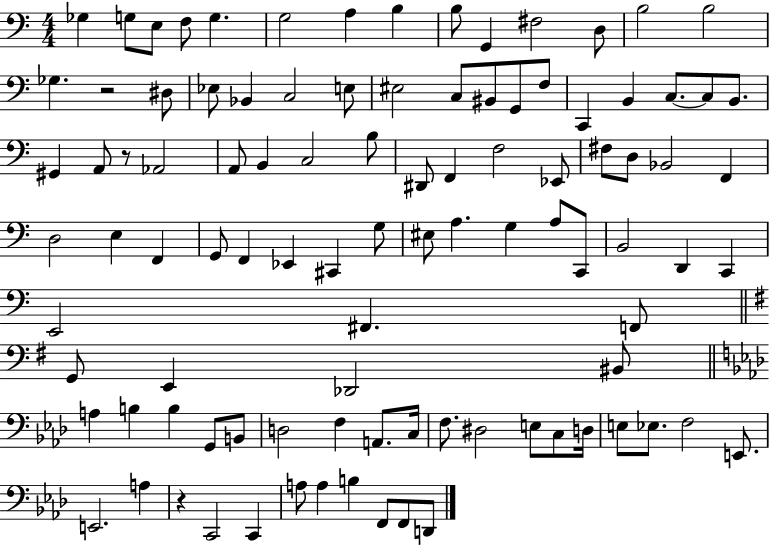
{
  \clef bass
  \numericTimeSignature
  \time 4/4
  \key c \major
  ges4 g8 e8 f8 g4. | g2 a4 b4 | b8 g,4 fis2 d8 | b2 b2 | \break ges4. r2 dis8 | ees8 bes,4 c2 e8 | eis2 c8 bis,8 g,8 f8 | c,4 b,4 c8.~ c8 b,8. | \break gis,4 a,8 r8 aes,2 | a,8 b,4 c2 b8 | dis,8 f,4 f2 ees,8 | fis8 d8 bes,2 f,4 | \break d2 e4 f,4 | g,8 f,4 ees,4 cis,4 g8 | eis8 a4. g4 a8 c,8 | b,2 d,4 c,4 | \break e,2 fis,4. f,8 | \bar "||" \break \key g \major g,8 e,4 des,2 bis,8 | \bar "||" \break \key aes \major a4 b4 b4 g,8 b,8 | d2 f4 a,8. c16 | f8. dis2 e8 c8 d16 | e8 ees8. f2 e,8. | \break e,2. a4 | r4 c,2 c,4 | a8 a4 b4 f,8 f,8 d,8 | \bar "|."
}